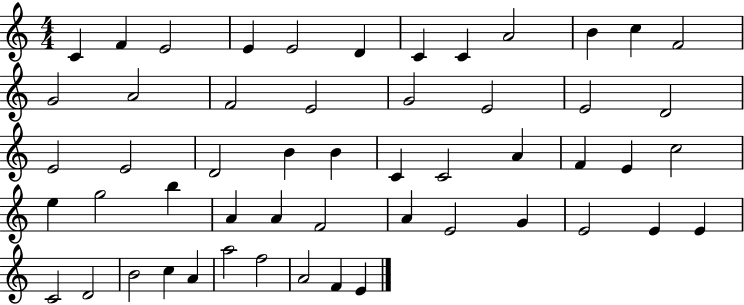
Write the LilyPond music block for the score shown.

{
  \clef treble
  \numericTimeSignature
  \time 4/4
  \key c \major
  c'4 f'4 e'2 | e'4 e'2 d'4 | c'4 c'4 a'2 | b'4 c''4 f'2 | \break g'2 a'2 | f'2 e'2 | g'2 e'2 | e'2 d'2 | \break e'2 e'2 | d'2 b'4 b'4 | c'4 c'2 a'4 | f'4 e'4 c''2 | \break e''4 g''2 b''4 | a'4 a'4 f'2 | a'4 e'2 g'4 | e'2 e'4 e'4 | \break c'2 d'2 | b'2 c''4 a'4 | a''2 f''2 | a'2 f'4 e'4 | \break \bar "|."
}